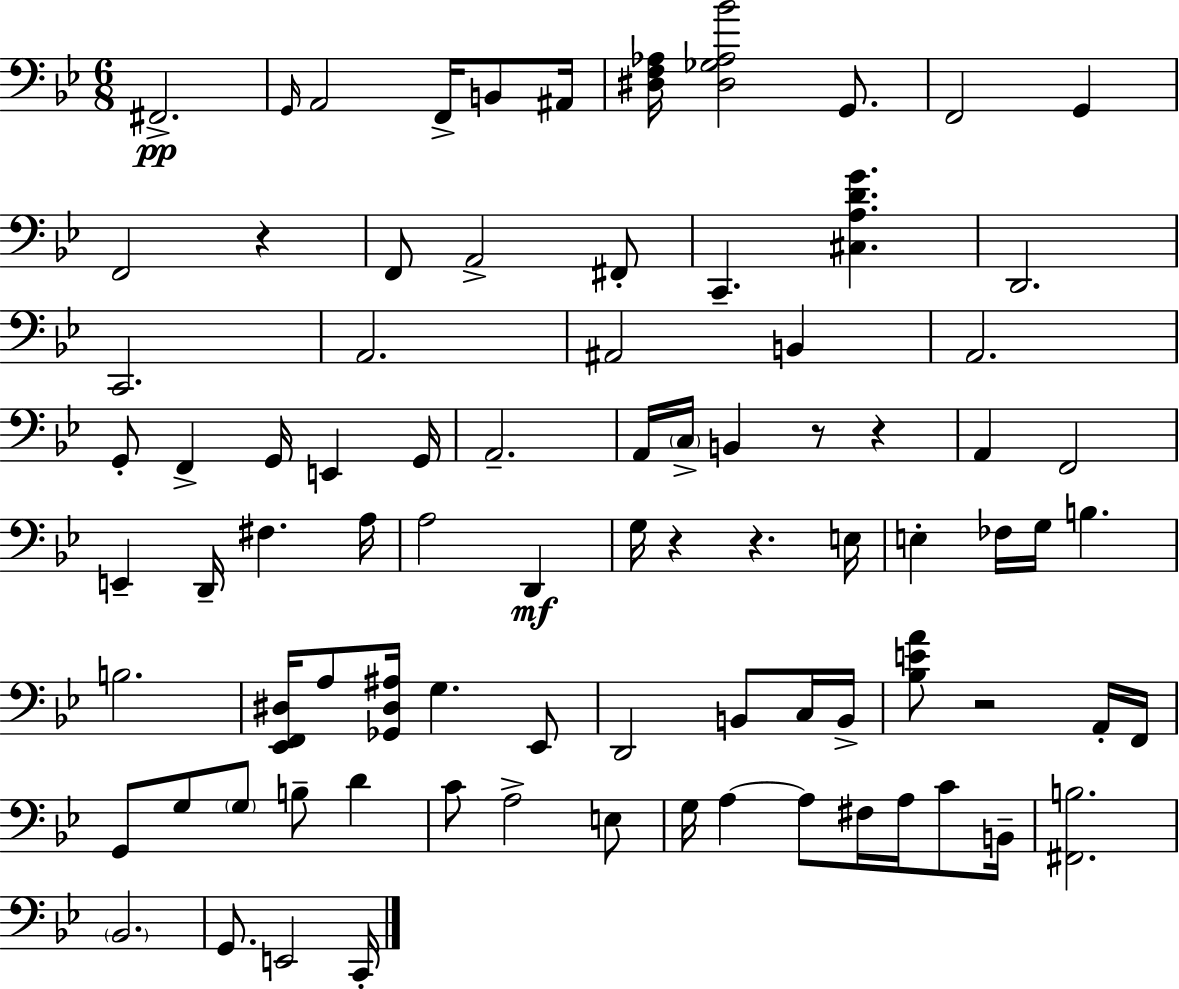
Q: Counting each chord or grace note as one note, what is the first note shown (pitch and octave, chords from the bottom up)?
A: F#2